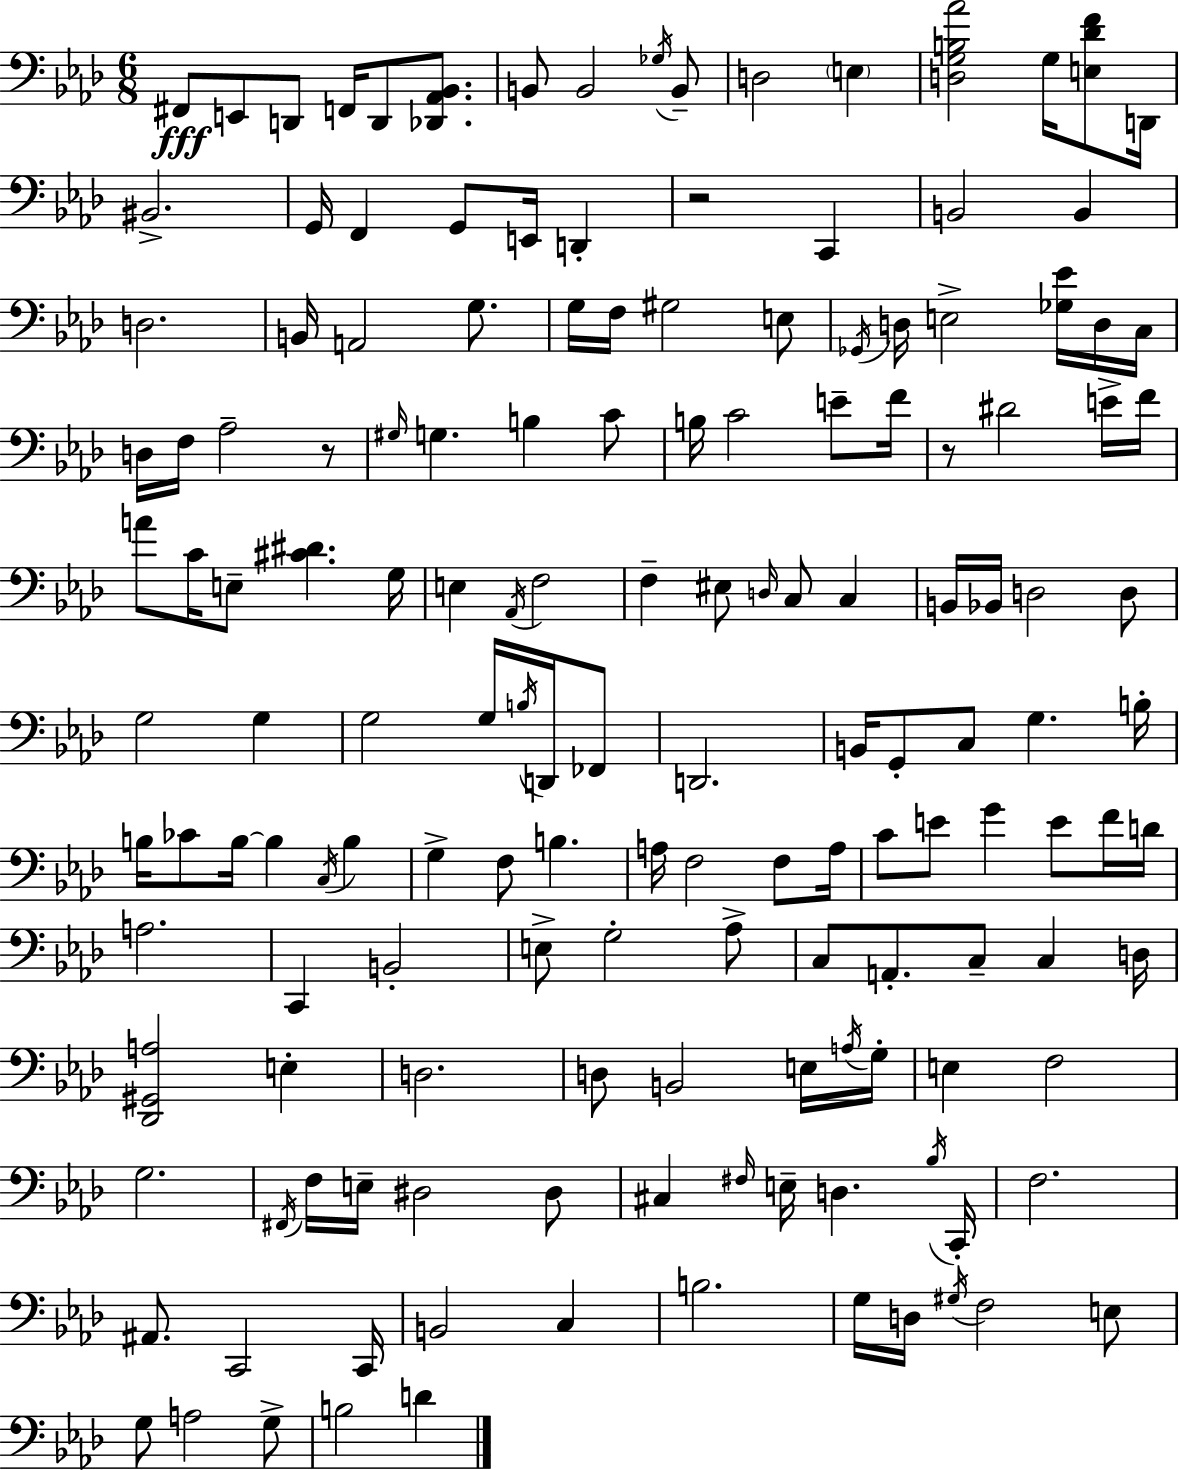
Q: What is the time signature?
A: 6/8